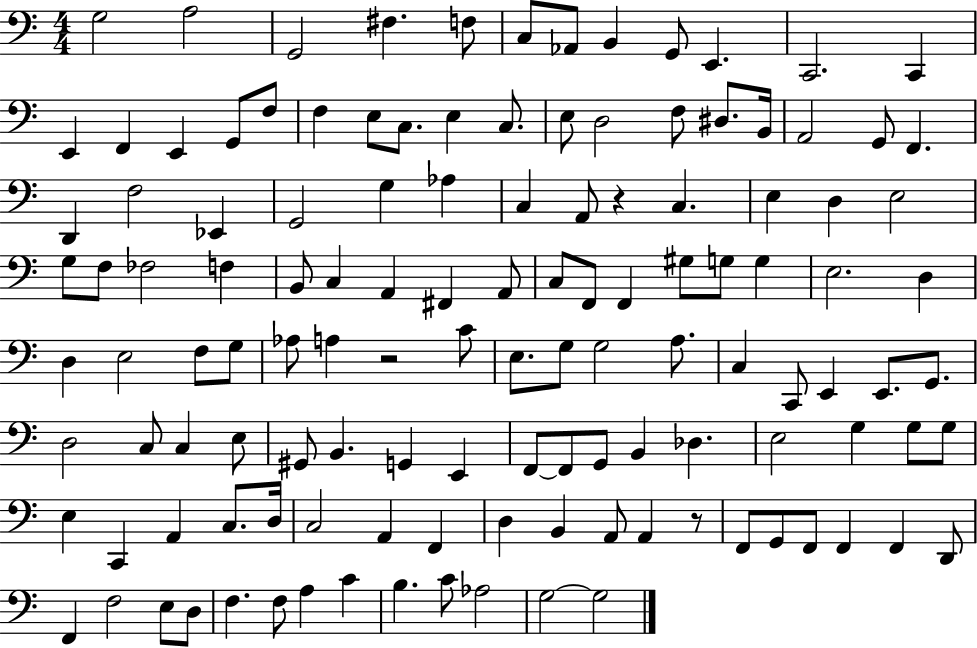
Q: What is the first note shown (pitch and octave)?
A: G3